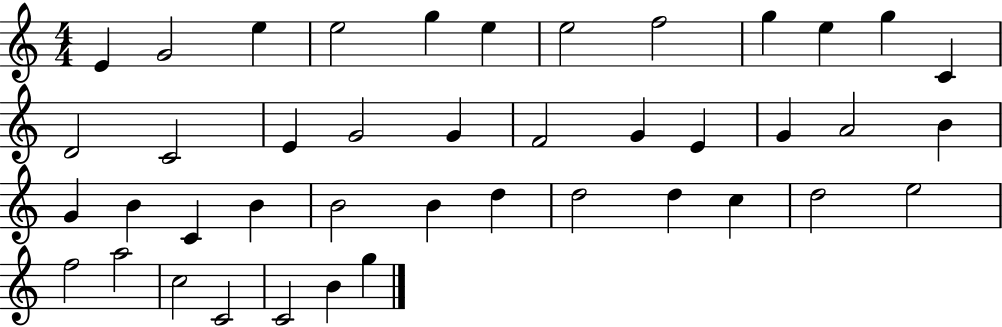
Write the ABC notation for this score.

X:1
T:
M:4/4
L:1/8
K:C
E2 G4 e2 | e4 g2 e2 | e4 f4 | g2 e2 g2 C2 |
D4 C4 | E2 G4 G2 | F4 G2 E2 | G2 A4 B2 |
G2 B2 C2 B2 | B4 B2 d2 | d4 d2 c2 | d4 e4 |
f4 a4 | c4 C4 | C4 B2 g2 |]